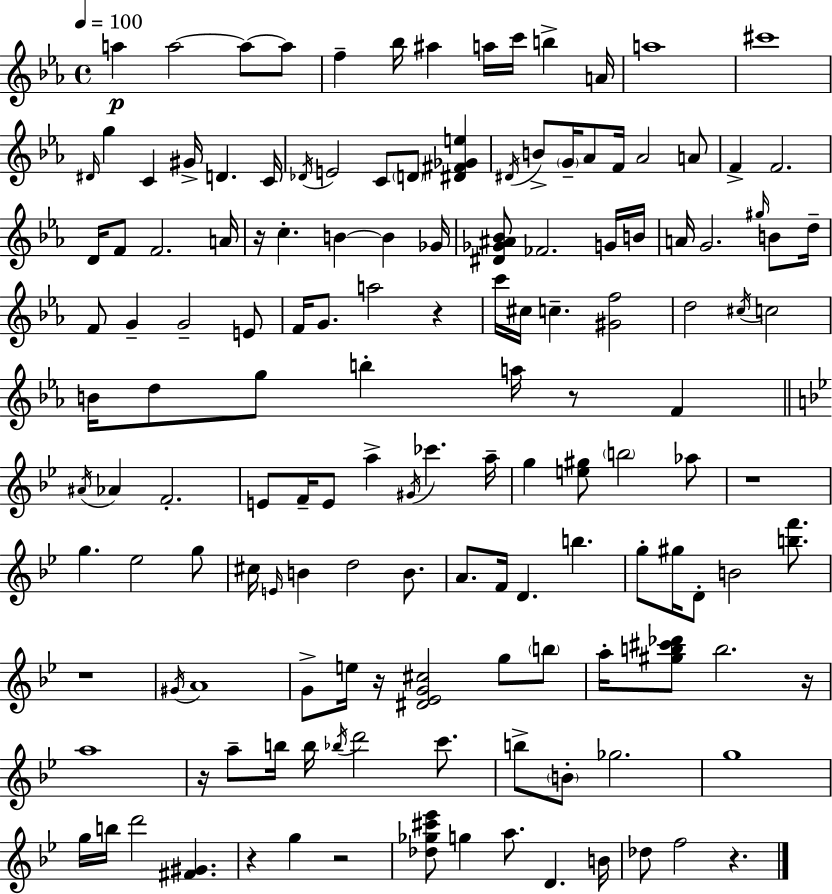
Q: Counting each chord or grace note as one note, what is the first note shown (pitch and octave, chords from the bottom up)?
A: A5